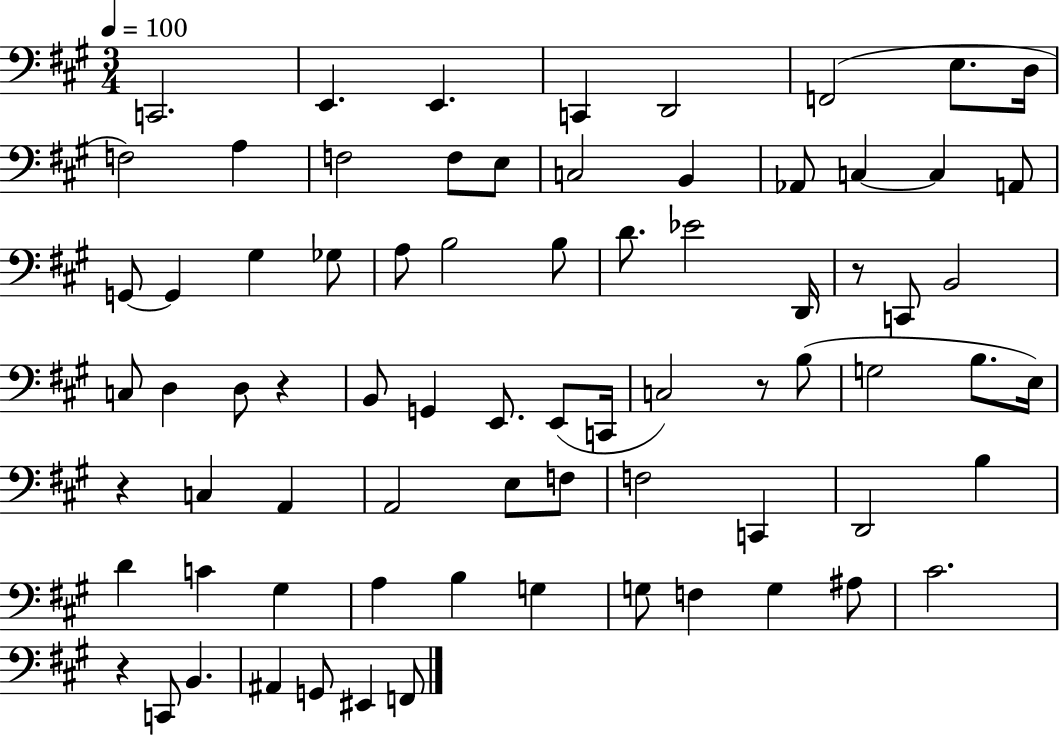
C2/h. E2/q. E2/q. C2/q D2/h F2/h E3/e. D3/s F3/h A3/q F3/h F3/e E3/e C3/h B2/q Ab2/e C3/q C3/q A2/e G2/e G2/q G#3/q Gb3/e A3/e B3/h B3/e D4/e. Eb4/h D2/s R/e C2/e B2/h C3/e D3/q D3/e R/q B2/e G2/q E2/e. E2/e C2/s C3/h R/e B3/e G3/h B3/e. E3/s R/q C3/q A2/q A2/h E3/e F3/e F3/h C2/q D2/h B3/q D4/q C4/q G#3/q A3/q B3/q G3/q G3/e F3/q G3/q A#3/e C#4/h. R/q C2/e B2/q. A#2/q G2/e E#2/q F2/e